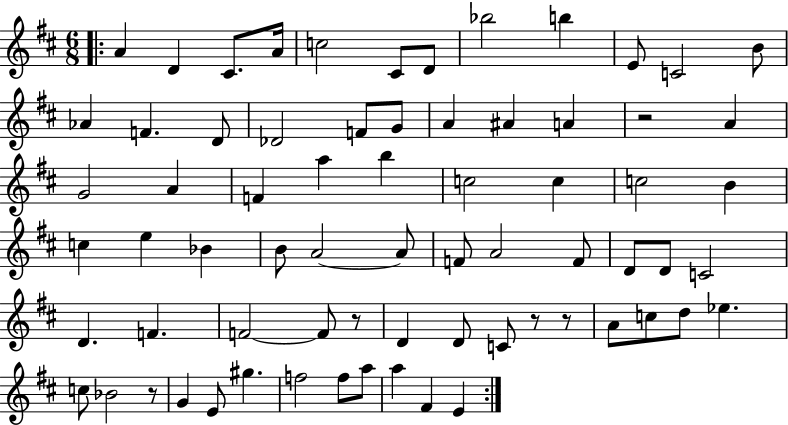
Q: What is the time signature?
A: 6/8